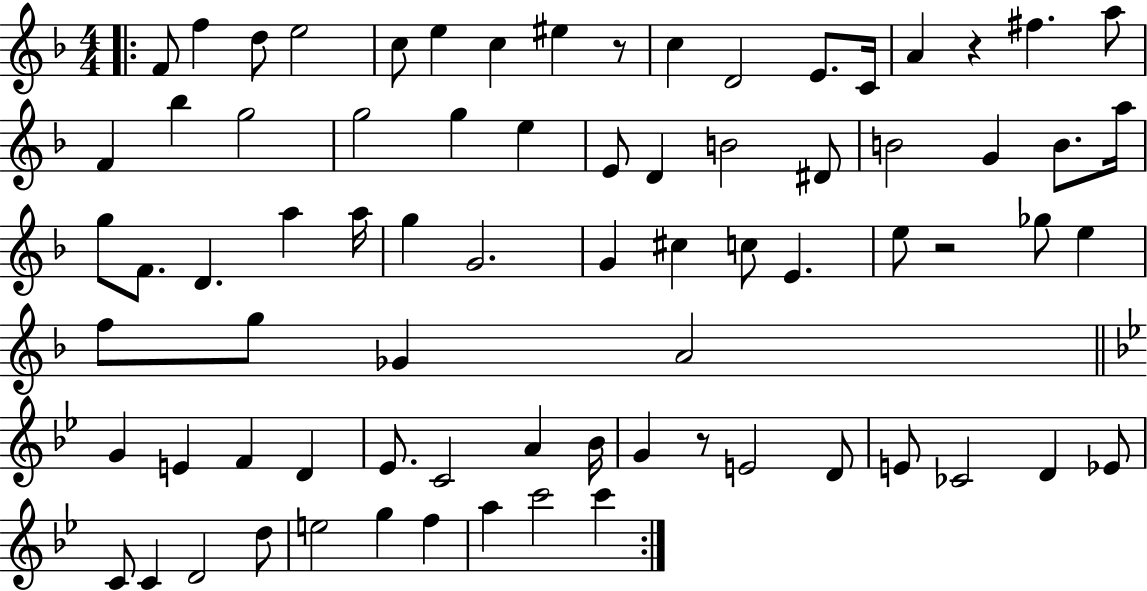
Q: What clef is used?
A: treble